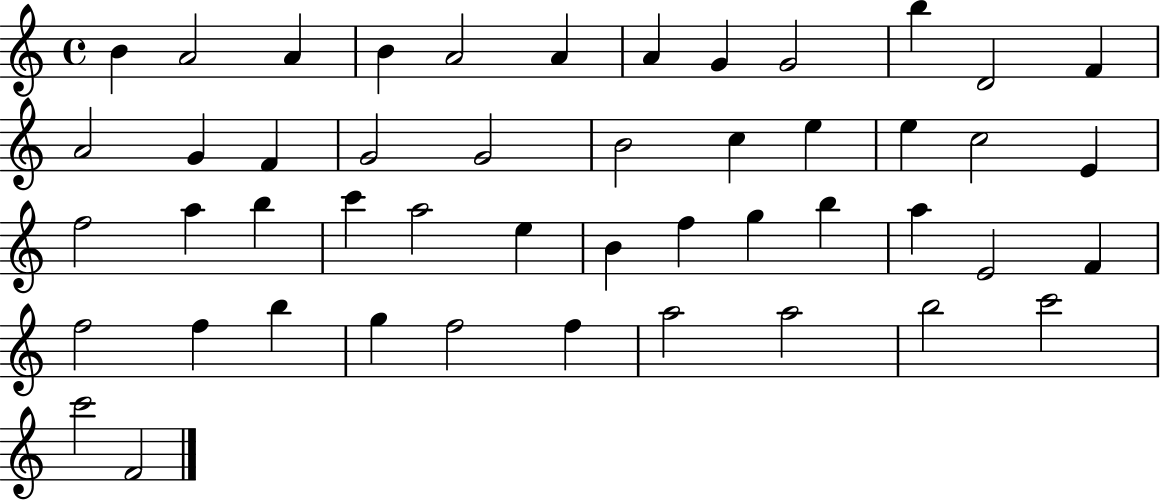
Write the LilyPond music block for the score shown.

{
  \clef treble
  \time 4/4
  \defaultTimeSignature
  \key c \major
  b'4 a'2 a'4 | b'4 a'2 a'4 | a'4 g'4 g'2 | b''4 d'2 f'4 | \break a'2 g'4 f'4 | g'2 g'2 | b'2 c''4 e''4 | e''4 c''2 e'4 | \break f''2 a''4 b''4 | c'''4 a''2 e''4 | b'4 f''4 g''4 b''4 | a''4 e'2 f'4 | \break f''2 f''4 b''4 | g''4 f''2 f''4 | a''2 a''2 | b''2 c'''2 | \break c'''2 f'2 | \bar "|."
}